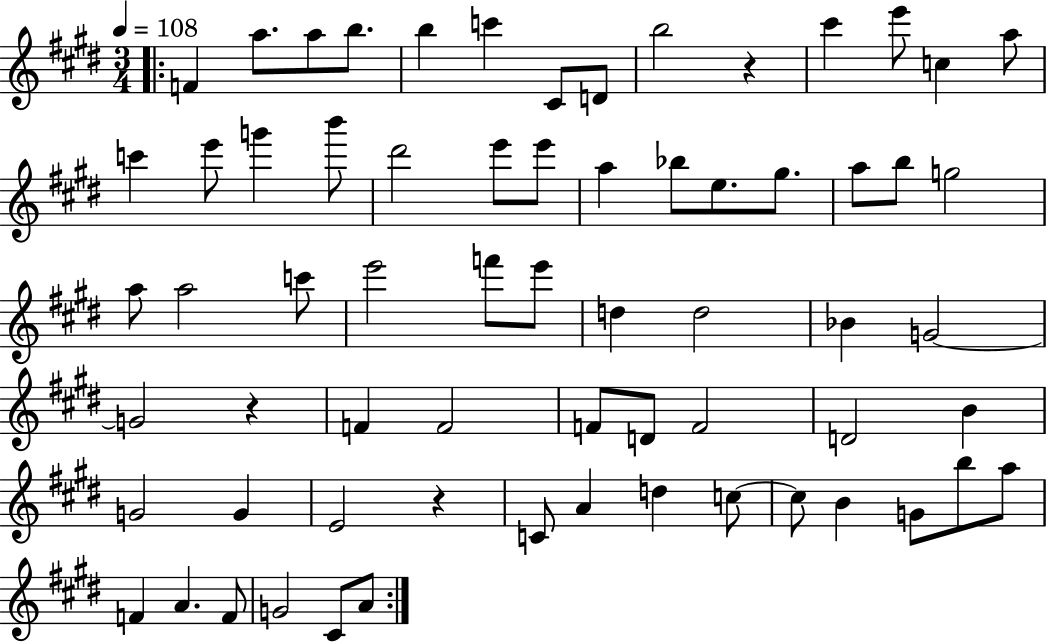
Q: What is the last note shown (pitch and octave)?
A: A4